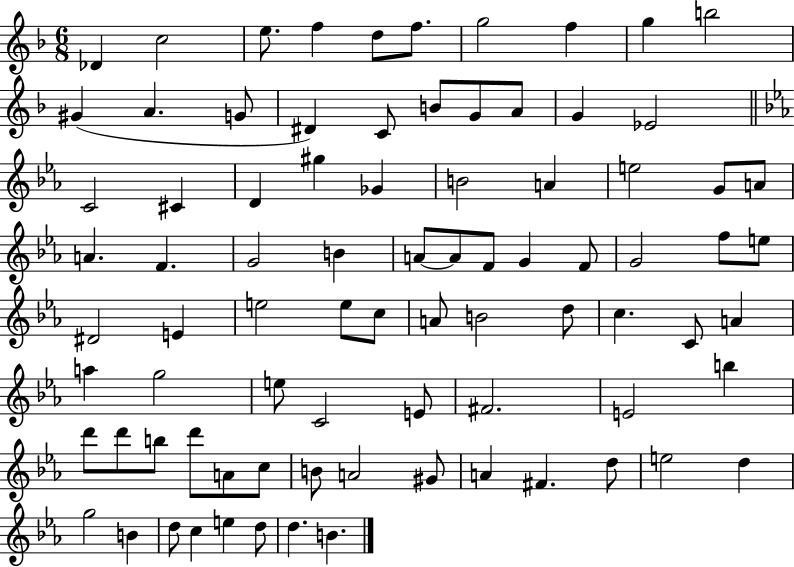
X:1
T:
M:6/8
L:1/8
K:F
_D2 c4 | e3/2 f2 d f3/2 | g4 f2 | g2 =b4 |
(^G2 A3 =G | ^D2) C =B G A | G2 _E4 ||
K:Cm
C4 ^C2 | D2 ^g2 _G2 | =B4 =A2 | =e4 G =A |
=A3 F3 | G4 =B2 | =A- =A F G2 F | G4 f =e |
^D4 =E2 | =e4 =e c | =A =B4 d | c3 C =A2 |
=a2 g4 | =e C4 =E | ^F6 | =E4 =b2 |
d' d' =b d' =A c | =B =A4 ^G | =A2 ^F3 d | =e4 d2 |
g4 =B2 | d c2 =e2 d | d3 =B3 |]